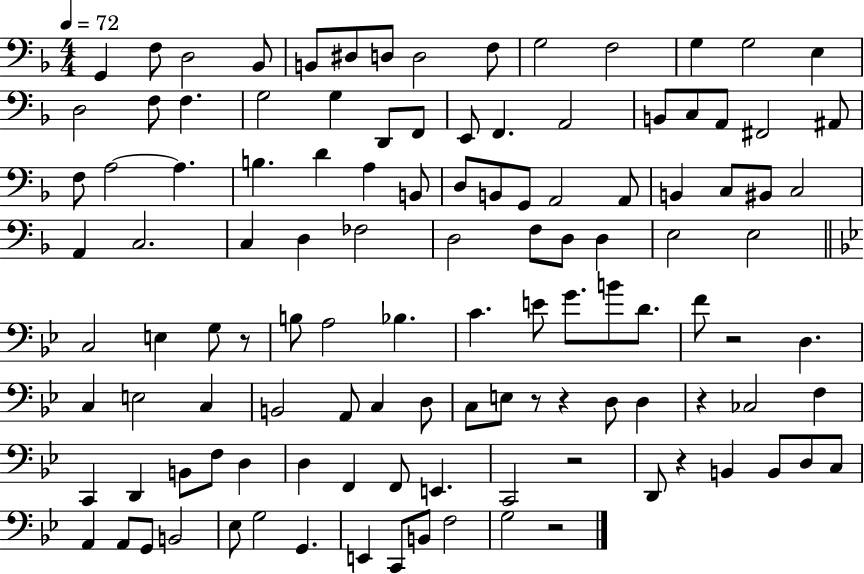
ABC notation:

X:1
T:
M:4/4
L:1/8
Q:1/4=72
K:F clef=bass
G,,2 F, D,4 B,, | =B,, ^D, =D, =D,4 F, | G,4 F,4 | G,2 G,4 E,2 |
D,4 F, F,3 | G,4 G,2 D,, F,, | E,, F,,3 A,,4 | =B,, C, A,, ^F,,4 ^A,, |
F, A,4- A,3 | =B,3 D2 A,2 =B,, | D, =B,, G,, A,,4 A,, | =B,,2 C, ^B,, C,4 |
A,,2 C,6 | C,2 D,2 _F,4 | D,4 F, D, D,2 | E,4 E,4 ||
K:Gm clef=bass
C,4 =E,2 G, z | =B, A,4 _B,3 | C3 =E G3/2 =B D3/2 | F z4 D,3 |
C,2 =E,4 C,2 | =B,,4 A,, C,2 D, | C, =E, z z2 D, D,2 | z2 _C,4 F,2 |
C,,2 D,,2 =B,, F, D,2 | D,2 F,,2 F,, =E,,3 | C,,4 z4 | D,, z2 =B,,2 =B,, D, C, |
A,,2 A,, G,, =B,,4 | E, G,4 G,,3 | =E,,2 C,, =B,, F,4 | G,4 z4 |]